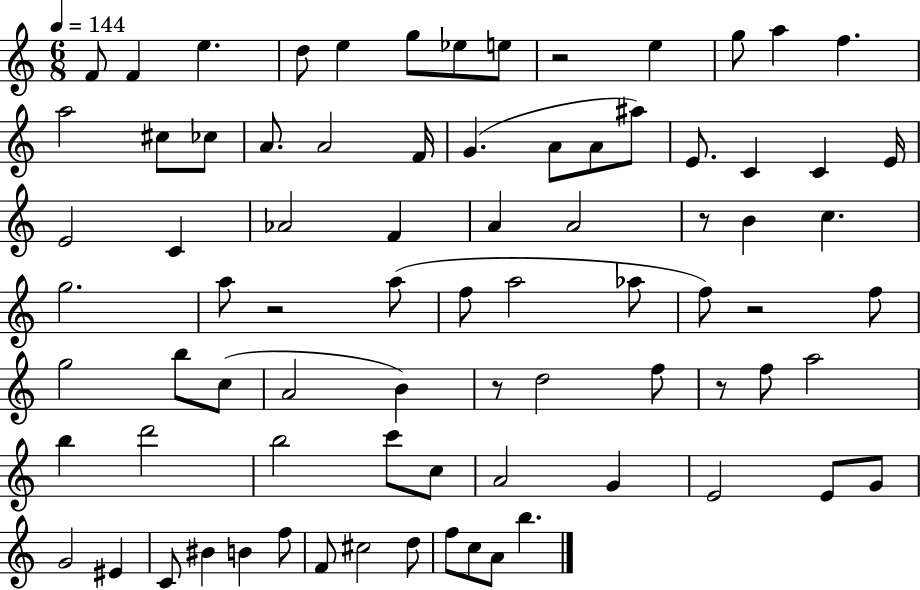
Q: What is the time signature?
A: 6/8